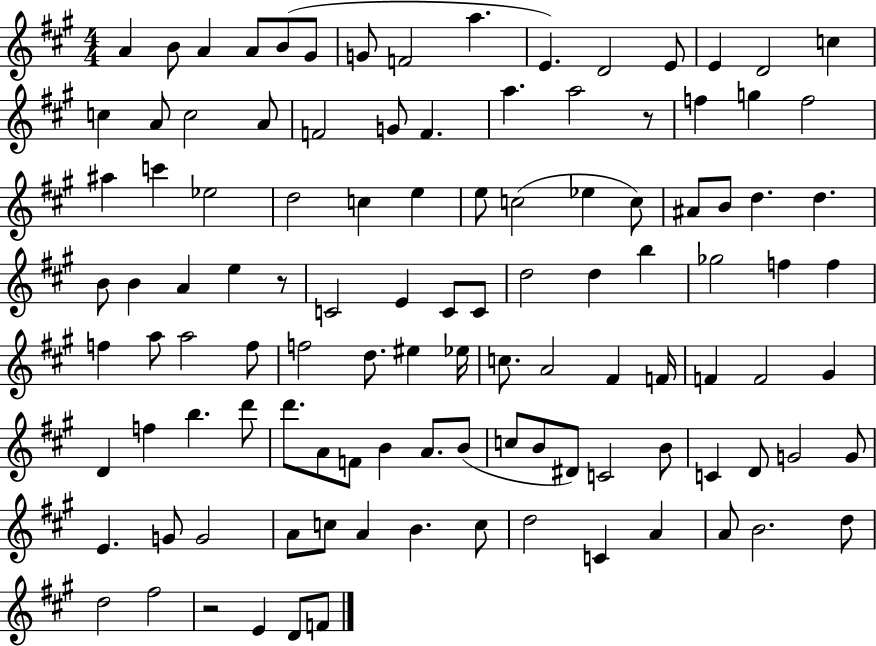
A4/q B4/e A4/q A4/e B4/e G#4/e G4/e F4/h A5/q. E4/q. D4/h E4/e E4/q D4/h C5/q C5/q A4/e C5/h A4/e F4/h G4/e F4/q. A5/q. A5/h R/e F5/q G5/q F5/h A#5/q C6/q Eb5/h D5/h C5/q E5/q E5/e C5/h Eb5/q C5/e A#4/e B4/e D5/q. D5/q. B4/e B4/q A4/q E5/q R/e C4/h E4/q C4/e C4/e D5/h D5/q B5/q Gb5/h F5/q F5/q F5/q A5/e A5/h F5/e F5/h D5/e. E#5/q Eb5/s C5/e. A4/h F#4/q F4/s F4/q F4/h G#4/q D4/q F5/q B5/q. D6/e D6/e. A4/e F4/e B4/q A4/e. B4/e C5/e B4/e D#4/e C4/h B4/e C4/q D4/e G4/h G4/e E4/q. G4/e G4/h A4/e C5/e A4/q B4/q. C5/e D5/h C4/q A4/q A4/e B4/h. D5/e D5/h F#5/h R/h E4/q D4/e F4/e